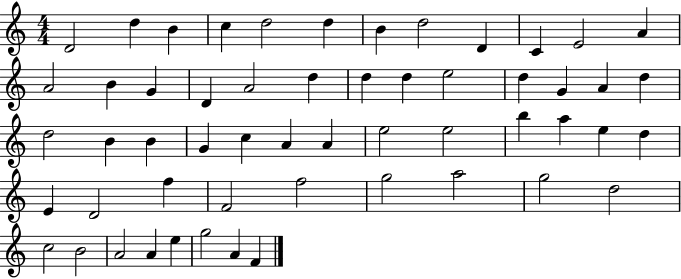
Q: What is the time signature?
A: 4/4